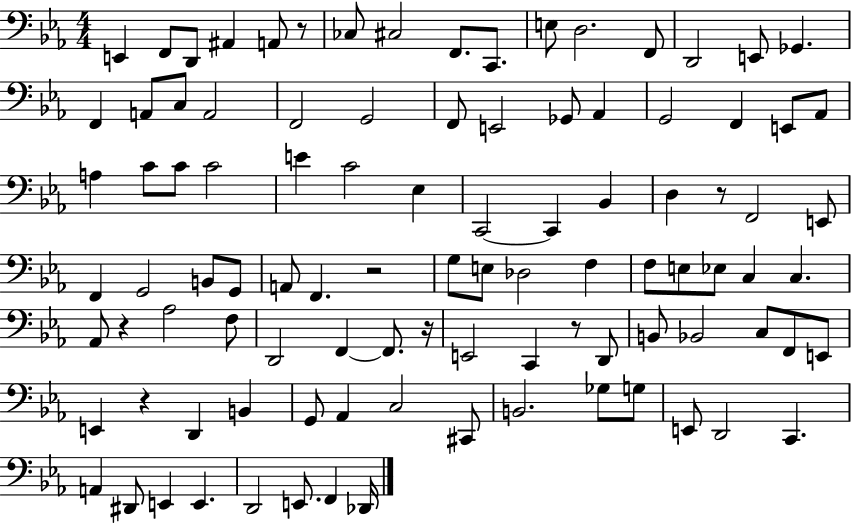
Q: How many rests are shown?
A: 7